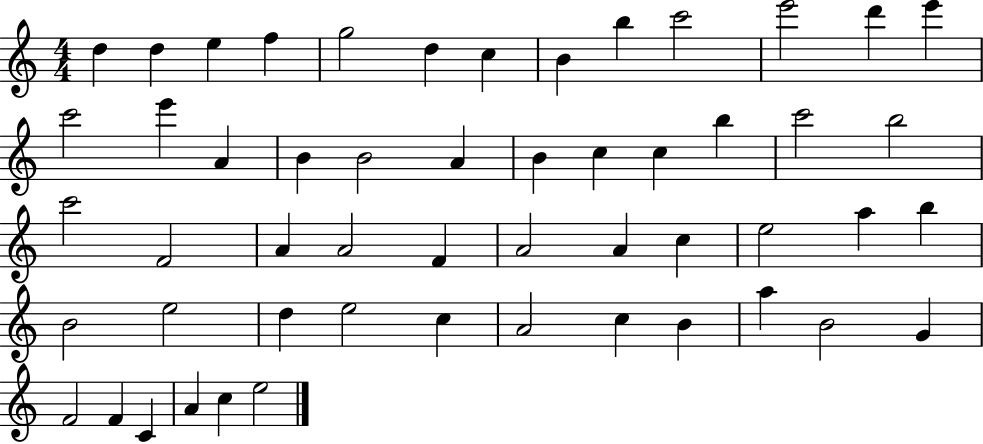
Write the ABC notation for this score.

X:1
T:
M:4/4
L:1/8
K:C
d2 d2 e2 f2 | g4 d2 c2 | B2 b2 c'4 | e'4 d'2 e'2 |
c'4 e'2 A2 | B2 B4 A2 | B2 c2 c2 b2 | c'4 b4 |
c'4 F4 | A2 A4 F2 | A4 A2 c2 | e4 a2 b2 |
B4 e4 | d2 e4 c2 | A4 c2 B2 | a2 B4 G2 |
F4 F2 C2 | A2 c2 e4 |]